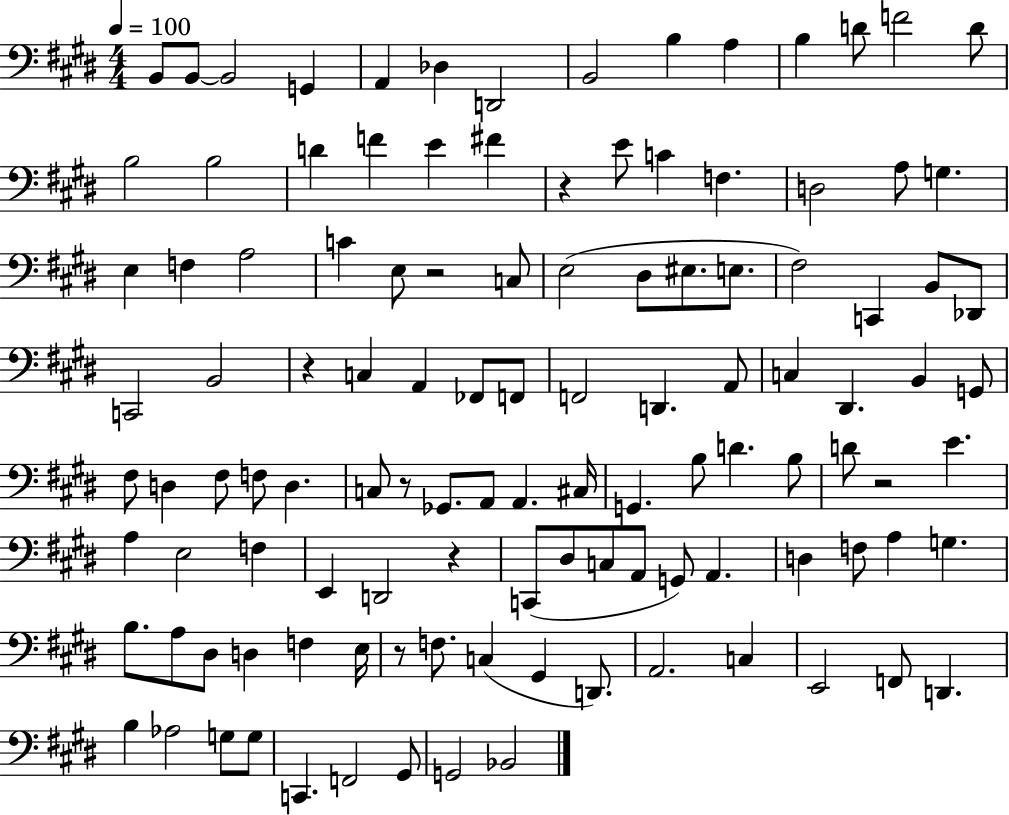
X:1
T:
M:4/4
L:1/8
Q:1/4=100
K:E clef=bass
B,, B,,- B,,4 =G,,2 | A,,2 _D,2 =D,,4 | B,,4 B,2 A,2 | B,2 =D =F4 =D |
B,4 B,4 | =D2 =F2 E2 ^F2 | z2 E =C2 =F,3 | =D,4 A, =G,3 |
E,2 =F,2 A,4 | =C2 E, z4 =C, | (E,4 D, ^E,3/2 =E,3/2 | F,4) =C,,2 B,, _D,, |
=C,,4 B,,4 | z2 =C,2 A,,2 _F,, =F,, | =F,,4 =D,,3 A,, | =C,2 D,,3 B,,2 =G,, |
F, =D,2 F, =F, =D,3 | =C, z _G,,3/2 A,, A,,3 ^C,/2 | =G,,3 B, =D3 B, | =D z4 E3 |
A,2 E,4 =F,2 | E,,2 =D,,4 z2 | (=C,, D, =C, A,, =G,,) A,,3 | =D,2 =F, A,2 =G,3 |
B,3/2 A, D, =D,2 =F,2 E,/2 | z =F,3/2 (=C,2 G,,2 =D,,3/2) | A,,6 =C,2 | E,,4 =F,, =D,,3 |
B,2 _A,4 =G, =G, | =C,,3 =F,,4 G,, | =G,,4 _B,,4 |]